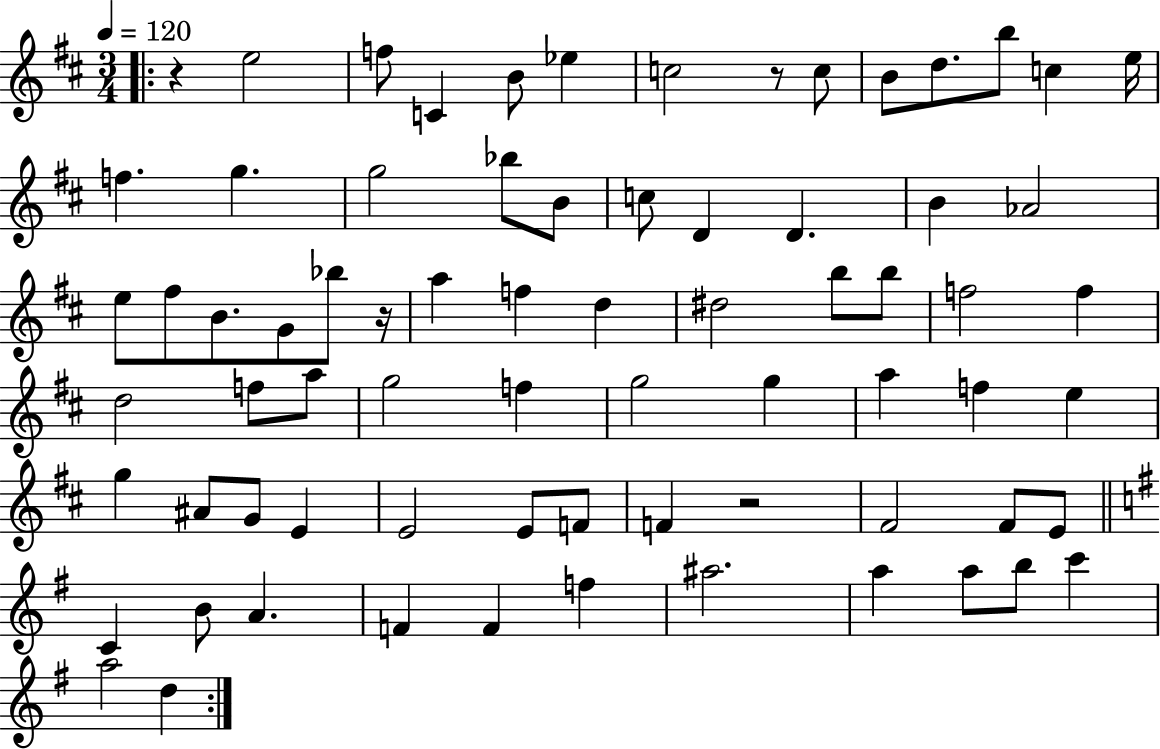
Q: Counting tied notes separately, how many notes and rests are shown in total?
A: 73